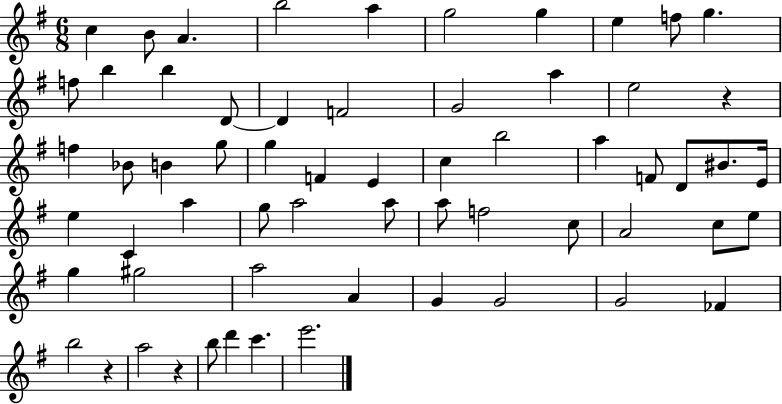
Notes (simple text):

C5/q B4/e A4/q. B5/h A5/q G5/h G5/q E5/q F5/e G5/q. F5/e B5/q B5/q D4/e D4/q F4/h G4/h A5/q E5/h R/q F5/q Bb4/e B4/q G5/e G5/q F4/q E4/q C5/q B5/h A5/q F4/e D4/e B#4/e. E4/s E5/q C4/q A5/q G5/e A5/h A5/e A5/e F5/h C5/e A4/h C5/e E5/e G5/q G#5/h A5/h A4/q G4/q G4/h G4/h Fb4/q B5/h R/q A5/h R/q B5/e D6/q C6/q. E6/h.